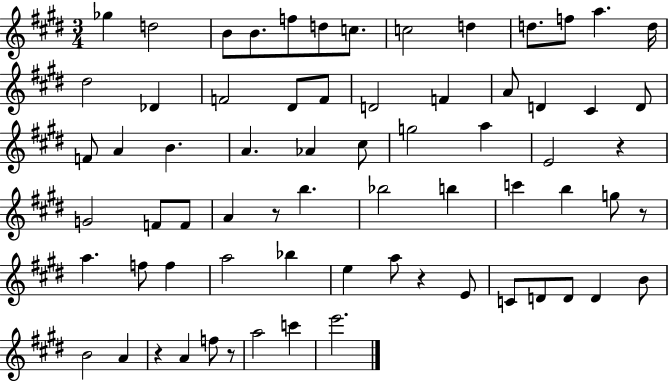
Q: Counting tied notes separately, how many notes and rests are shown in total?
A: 69